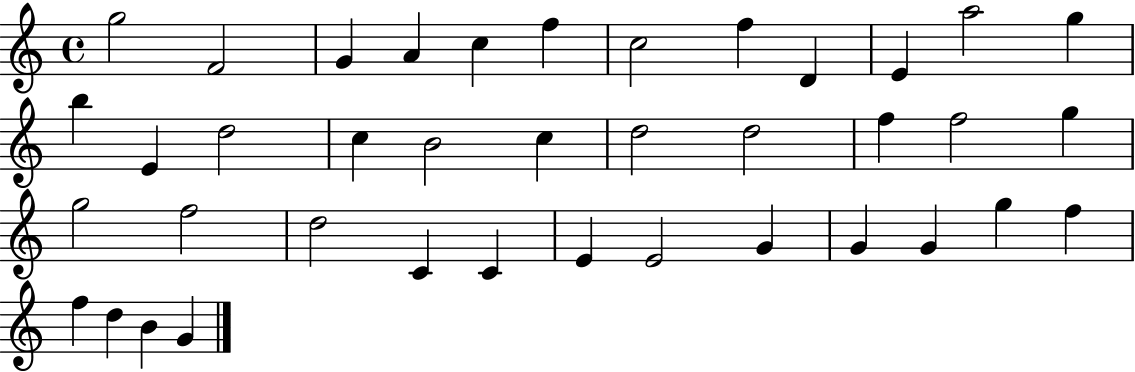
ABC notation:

X:1
T:
M:C
L:1/8
K:C
g4 F4 | G2 A2 c2 f2 | c4 f2 D2 | E2 a4 g2 |
b2 E2 d4 | c2 B4 c2 | d4 d4 | f2 f4 g2 |
g4 f4 | d4 C2 C2 | E2 E4 G2 | G2 G2 g2 f2 |
f2 d2 B2 G2 |]